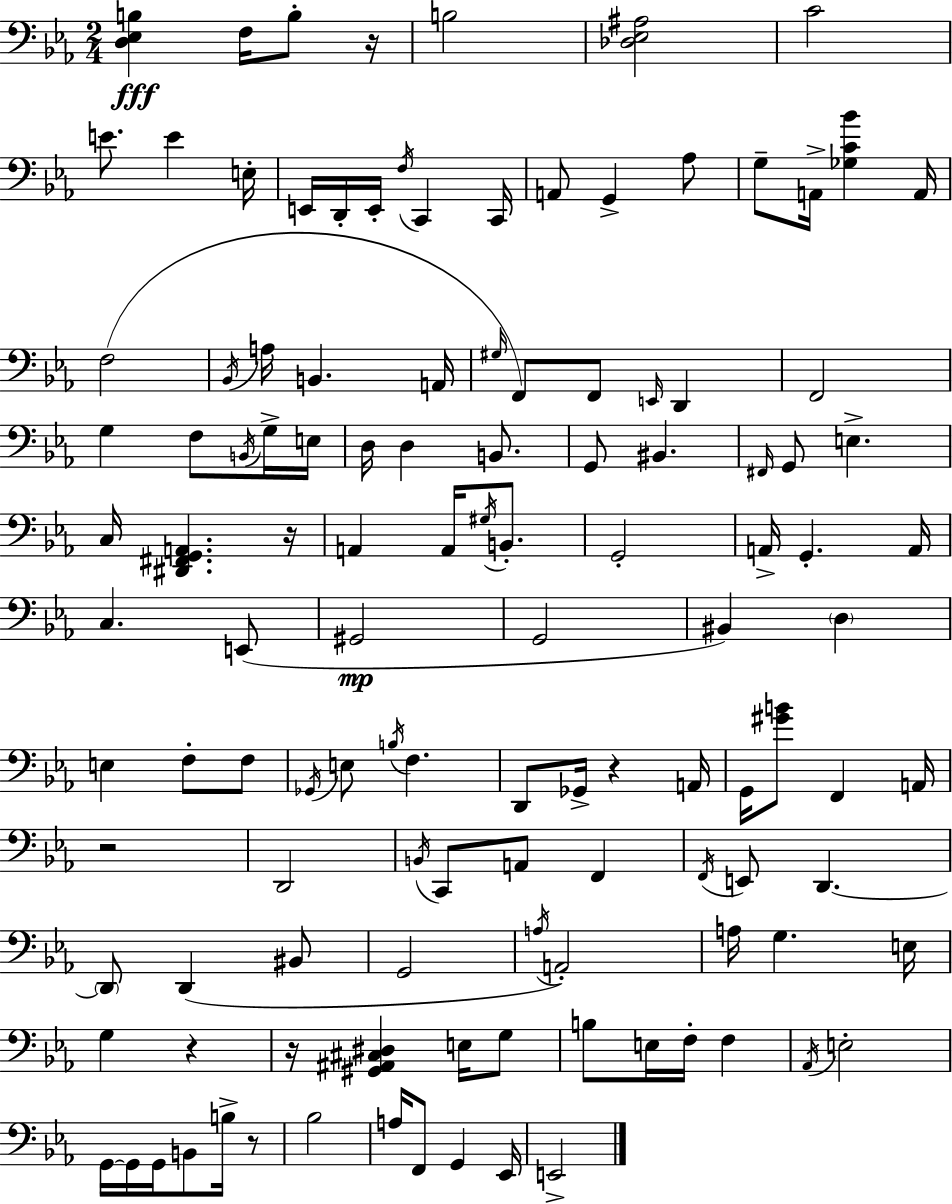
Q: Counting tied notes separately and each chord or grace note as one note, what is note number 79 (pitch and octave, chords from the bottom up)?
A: C2